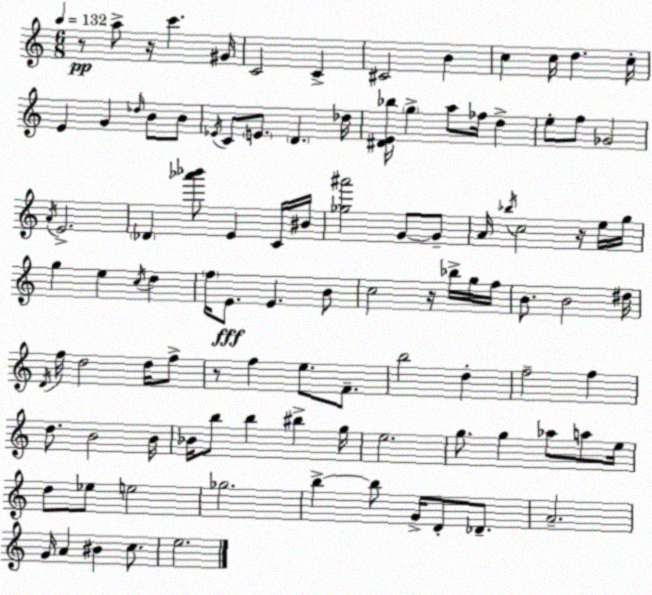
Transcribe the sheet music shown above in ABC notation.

X:1
T:
M:6/8
L:1/8
Q:1/4=132
K:Am
!pp!z !accent!a z/2 c'3 ^G/2 | C4 !accent!C2 | ^C4 B2 | c2 c/2 d3 .c/2 |
E2 G2 {_d/2} B B | {/_E/2} C =E3/2 D3 _d/2 | [^DE_b]/2 !accent!g2 a _f/2 !accent!=d2 | .e f _G4 |
{/A/2} !accent!E6 | _D2 [_a'_b'] E2 C/2 ^B/2 | [_g^a']4 =G- !tenuto!=G | A/2 {/_b/2} c4 z/2 e/2 g/2 |
g2 e2 {/c/2} d2 | f/2 !fff!E3/2 E3 B | c4 z/2 !accent!_b/2 g/2 f/2 | B3/2 B4 ^d/2 |
{/D/2} f/2 d4 d/2 !accent!f | z f2 e3/2 !tenuto!F3/2 | b4 .d2 | !tenuto!f4 f2 |
d3/2 B4 B/2 | _B/2 =b =b2 !accent!^b2 g/2 | e6 | g3/2 g2 _a =a e/2 |
d _e =e4 | _g6 | !accent!b2- b !accent!G/2 .D !tenuto!_D3/2 | !tenuto!A6 |
G/2 A2 ^B2 c3/2 | e6 |]